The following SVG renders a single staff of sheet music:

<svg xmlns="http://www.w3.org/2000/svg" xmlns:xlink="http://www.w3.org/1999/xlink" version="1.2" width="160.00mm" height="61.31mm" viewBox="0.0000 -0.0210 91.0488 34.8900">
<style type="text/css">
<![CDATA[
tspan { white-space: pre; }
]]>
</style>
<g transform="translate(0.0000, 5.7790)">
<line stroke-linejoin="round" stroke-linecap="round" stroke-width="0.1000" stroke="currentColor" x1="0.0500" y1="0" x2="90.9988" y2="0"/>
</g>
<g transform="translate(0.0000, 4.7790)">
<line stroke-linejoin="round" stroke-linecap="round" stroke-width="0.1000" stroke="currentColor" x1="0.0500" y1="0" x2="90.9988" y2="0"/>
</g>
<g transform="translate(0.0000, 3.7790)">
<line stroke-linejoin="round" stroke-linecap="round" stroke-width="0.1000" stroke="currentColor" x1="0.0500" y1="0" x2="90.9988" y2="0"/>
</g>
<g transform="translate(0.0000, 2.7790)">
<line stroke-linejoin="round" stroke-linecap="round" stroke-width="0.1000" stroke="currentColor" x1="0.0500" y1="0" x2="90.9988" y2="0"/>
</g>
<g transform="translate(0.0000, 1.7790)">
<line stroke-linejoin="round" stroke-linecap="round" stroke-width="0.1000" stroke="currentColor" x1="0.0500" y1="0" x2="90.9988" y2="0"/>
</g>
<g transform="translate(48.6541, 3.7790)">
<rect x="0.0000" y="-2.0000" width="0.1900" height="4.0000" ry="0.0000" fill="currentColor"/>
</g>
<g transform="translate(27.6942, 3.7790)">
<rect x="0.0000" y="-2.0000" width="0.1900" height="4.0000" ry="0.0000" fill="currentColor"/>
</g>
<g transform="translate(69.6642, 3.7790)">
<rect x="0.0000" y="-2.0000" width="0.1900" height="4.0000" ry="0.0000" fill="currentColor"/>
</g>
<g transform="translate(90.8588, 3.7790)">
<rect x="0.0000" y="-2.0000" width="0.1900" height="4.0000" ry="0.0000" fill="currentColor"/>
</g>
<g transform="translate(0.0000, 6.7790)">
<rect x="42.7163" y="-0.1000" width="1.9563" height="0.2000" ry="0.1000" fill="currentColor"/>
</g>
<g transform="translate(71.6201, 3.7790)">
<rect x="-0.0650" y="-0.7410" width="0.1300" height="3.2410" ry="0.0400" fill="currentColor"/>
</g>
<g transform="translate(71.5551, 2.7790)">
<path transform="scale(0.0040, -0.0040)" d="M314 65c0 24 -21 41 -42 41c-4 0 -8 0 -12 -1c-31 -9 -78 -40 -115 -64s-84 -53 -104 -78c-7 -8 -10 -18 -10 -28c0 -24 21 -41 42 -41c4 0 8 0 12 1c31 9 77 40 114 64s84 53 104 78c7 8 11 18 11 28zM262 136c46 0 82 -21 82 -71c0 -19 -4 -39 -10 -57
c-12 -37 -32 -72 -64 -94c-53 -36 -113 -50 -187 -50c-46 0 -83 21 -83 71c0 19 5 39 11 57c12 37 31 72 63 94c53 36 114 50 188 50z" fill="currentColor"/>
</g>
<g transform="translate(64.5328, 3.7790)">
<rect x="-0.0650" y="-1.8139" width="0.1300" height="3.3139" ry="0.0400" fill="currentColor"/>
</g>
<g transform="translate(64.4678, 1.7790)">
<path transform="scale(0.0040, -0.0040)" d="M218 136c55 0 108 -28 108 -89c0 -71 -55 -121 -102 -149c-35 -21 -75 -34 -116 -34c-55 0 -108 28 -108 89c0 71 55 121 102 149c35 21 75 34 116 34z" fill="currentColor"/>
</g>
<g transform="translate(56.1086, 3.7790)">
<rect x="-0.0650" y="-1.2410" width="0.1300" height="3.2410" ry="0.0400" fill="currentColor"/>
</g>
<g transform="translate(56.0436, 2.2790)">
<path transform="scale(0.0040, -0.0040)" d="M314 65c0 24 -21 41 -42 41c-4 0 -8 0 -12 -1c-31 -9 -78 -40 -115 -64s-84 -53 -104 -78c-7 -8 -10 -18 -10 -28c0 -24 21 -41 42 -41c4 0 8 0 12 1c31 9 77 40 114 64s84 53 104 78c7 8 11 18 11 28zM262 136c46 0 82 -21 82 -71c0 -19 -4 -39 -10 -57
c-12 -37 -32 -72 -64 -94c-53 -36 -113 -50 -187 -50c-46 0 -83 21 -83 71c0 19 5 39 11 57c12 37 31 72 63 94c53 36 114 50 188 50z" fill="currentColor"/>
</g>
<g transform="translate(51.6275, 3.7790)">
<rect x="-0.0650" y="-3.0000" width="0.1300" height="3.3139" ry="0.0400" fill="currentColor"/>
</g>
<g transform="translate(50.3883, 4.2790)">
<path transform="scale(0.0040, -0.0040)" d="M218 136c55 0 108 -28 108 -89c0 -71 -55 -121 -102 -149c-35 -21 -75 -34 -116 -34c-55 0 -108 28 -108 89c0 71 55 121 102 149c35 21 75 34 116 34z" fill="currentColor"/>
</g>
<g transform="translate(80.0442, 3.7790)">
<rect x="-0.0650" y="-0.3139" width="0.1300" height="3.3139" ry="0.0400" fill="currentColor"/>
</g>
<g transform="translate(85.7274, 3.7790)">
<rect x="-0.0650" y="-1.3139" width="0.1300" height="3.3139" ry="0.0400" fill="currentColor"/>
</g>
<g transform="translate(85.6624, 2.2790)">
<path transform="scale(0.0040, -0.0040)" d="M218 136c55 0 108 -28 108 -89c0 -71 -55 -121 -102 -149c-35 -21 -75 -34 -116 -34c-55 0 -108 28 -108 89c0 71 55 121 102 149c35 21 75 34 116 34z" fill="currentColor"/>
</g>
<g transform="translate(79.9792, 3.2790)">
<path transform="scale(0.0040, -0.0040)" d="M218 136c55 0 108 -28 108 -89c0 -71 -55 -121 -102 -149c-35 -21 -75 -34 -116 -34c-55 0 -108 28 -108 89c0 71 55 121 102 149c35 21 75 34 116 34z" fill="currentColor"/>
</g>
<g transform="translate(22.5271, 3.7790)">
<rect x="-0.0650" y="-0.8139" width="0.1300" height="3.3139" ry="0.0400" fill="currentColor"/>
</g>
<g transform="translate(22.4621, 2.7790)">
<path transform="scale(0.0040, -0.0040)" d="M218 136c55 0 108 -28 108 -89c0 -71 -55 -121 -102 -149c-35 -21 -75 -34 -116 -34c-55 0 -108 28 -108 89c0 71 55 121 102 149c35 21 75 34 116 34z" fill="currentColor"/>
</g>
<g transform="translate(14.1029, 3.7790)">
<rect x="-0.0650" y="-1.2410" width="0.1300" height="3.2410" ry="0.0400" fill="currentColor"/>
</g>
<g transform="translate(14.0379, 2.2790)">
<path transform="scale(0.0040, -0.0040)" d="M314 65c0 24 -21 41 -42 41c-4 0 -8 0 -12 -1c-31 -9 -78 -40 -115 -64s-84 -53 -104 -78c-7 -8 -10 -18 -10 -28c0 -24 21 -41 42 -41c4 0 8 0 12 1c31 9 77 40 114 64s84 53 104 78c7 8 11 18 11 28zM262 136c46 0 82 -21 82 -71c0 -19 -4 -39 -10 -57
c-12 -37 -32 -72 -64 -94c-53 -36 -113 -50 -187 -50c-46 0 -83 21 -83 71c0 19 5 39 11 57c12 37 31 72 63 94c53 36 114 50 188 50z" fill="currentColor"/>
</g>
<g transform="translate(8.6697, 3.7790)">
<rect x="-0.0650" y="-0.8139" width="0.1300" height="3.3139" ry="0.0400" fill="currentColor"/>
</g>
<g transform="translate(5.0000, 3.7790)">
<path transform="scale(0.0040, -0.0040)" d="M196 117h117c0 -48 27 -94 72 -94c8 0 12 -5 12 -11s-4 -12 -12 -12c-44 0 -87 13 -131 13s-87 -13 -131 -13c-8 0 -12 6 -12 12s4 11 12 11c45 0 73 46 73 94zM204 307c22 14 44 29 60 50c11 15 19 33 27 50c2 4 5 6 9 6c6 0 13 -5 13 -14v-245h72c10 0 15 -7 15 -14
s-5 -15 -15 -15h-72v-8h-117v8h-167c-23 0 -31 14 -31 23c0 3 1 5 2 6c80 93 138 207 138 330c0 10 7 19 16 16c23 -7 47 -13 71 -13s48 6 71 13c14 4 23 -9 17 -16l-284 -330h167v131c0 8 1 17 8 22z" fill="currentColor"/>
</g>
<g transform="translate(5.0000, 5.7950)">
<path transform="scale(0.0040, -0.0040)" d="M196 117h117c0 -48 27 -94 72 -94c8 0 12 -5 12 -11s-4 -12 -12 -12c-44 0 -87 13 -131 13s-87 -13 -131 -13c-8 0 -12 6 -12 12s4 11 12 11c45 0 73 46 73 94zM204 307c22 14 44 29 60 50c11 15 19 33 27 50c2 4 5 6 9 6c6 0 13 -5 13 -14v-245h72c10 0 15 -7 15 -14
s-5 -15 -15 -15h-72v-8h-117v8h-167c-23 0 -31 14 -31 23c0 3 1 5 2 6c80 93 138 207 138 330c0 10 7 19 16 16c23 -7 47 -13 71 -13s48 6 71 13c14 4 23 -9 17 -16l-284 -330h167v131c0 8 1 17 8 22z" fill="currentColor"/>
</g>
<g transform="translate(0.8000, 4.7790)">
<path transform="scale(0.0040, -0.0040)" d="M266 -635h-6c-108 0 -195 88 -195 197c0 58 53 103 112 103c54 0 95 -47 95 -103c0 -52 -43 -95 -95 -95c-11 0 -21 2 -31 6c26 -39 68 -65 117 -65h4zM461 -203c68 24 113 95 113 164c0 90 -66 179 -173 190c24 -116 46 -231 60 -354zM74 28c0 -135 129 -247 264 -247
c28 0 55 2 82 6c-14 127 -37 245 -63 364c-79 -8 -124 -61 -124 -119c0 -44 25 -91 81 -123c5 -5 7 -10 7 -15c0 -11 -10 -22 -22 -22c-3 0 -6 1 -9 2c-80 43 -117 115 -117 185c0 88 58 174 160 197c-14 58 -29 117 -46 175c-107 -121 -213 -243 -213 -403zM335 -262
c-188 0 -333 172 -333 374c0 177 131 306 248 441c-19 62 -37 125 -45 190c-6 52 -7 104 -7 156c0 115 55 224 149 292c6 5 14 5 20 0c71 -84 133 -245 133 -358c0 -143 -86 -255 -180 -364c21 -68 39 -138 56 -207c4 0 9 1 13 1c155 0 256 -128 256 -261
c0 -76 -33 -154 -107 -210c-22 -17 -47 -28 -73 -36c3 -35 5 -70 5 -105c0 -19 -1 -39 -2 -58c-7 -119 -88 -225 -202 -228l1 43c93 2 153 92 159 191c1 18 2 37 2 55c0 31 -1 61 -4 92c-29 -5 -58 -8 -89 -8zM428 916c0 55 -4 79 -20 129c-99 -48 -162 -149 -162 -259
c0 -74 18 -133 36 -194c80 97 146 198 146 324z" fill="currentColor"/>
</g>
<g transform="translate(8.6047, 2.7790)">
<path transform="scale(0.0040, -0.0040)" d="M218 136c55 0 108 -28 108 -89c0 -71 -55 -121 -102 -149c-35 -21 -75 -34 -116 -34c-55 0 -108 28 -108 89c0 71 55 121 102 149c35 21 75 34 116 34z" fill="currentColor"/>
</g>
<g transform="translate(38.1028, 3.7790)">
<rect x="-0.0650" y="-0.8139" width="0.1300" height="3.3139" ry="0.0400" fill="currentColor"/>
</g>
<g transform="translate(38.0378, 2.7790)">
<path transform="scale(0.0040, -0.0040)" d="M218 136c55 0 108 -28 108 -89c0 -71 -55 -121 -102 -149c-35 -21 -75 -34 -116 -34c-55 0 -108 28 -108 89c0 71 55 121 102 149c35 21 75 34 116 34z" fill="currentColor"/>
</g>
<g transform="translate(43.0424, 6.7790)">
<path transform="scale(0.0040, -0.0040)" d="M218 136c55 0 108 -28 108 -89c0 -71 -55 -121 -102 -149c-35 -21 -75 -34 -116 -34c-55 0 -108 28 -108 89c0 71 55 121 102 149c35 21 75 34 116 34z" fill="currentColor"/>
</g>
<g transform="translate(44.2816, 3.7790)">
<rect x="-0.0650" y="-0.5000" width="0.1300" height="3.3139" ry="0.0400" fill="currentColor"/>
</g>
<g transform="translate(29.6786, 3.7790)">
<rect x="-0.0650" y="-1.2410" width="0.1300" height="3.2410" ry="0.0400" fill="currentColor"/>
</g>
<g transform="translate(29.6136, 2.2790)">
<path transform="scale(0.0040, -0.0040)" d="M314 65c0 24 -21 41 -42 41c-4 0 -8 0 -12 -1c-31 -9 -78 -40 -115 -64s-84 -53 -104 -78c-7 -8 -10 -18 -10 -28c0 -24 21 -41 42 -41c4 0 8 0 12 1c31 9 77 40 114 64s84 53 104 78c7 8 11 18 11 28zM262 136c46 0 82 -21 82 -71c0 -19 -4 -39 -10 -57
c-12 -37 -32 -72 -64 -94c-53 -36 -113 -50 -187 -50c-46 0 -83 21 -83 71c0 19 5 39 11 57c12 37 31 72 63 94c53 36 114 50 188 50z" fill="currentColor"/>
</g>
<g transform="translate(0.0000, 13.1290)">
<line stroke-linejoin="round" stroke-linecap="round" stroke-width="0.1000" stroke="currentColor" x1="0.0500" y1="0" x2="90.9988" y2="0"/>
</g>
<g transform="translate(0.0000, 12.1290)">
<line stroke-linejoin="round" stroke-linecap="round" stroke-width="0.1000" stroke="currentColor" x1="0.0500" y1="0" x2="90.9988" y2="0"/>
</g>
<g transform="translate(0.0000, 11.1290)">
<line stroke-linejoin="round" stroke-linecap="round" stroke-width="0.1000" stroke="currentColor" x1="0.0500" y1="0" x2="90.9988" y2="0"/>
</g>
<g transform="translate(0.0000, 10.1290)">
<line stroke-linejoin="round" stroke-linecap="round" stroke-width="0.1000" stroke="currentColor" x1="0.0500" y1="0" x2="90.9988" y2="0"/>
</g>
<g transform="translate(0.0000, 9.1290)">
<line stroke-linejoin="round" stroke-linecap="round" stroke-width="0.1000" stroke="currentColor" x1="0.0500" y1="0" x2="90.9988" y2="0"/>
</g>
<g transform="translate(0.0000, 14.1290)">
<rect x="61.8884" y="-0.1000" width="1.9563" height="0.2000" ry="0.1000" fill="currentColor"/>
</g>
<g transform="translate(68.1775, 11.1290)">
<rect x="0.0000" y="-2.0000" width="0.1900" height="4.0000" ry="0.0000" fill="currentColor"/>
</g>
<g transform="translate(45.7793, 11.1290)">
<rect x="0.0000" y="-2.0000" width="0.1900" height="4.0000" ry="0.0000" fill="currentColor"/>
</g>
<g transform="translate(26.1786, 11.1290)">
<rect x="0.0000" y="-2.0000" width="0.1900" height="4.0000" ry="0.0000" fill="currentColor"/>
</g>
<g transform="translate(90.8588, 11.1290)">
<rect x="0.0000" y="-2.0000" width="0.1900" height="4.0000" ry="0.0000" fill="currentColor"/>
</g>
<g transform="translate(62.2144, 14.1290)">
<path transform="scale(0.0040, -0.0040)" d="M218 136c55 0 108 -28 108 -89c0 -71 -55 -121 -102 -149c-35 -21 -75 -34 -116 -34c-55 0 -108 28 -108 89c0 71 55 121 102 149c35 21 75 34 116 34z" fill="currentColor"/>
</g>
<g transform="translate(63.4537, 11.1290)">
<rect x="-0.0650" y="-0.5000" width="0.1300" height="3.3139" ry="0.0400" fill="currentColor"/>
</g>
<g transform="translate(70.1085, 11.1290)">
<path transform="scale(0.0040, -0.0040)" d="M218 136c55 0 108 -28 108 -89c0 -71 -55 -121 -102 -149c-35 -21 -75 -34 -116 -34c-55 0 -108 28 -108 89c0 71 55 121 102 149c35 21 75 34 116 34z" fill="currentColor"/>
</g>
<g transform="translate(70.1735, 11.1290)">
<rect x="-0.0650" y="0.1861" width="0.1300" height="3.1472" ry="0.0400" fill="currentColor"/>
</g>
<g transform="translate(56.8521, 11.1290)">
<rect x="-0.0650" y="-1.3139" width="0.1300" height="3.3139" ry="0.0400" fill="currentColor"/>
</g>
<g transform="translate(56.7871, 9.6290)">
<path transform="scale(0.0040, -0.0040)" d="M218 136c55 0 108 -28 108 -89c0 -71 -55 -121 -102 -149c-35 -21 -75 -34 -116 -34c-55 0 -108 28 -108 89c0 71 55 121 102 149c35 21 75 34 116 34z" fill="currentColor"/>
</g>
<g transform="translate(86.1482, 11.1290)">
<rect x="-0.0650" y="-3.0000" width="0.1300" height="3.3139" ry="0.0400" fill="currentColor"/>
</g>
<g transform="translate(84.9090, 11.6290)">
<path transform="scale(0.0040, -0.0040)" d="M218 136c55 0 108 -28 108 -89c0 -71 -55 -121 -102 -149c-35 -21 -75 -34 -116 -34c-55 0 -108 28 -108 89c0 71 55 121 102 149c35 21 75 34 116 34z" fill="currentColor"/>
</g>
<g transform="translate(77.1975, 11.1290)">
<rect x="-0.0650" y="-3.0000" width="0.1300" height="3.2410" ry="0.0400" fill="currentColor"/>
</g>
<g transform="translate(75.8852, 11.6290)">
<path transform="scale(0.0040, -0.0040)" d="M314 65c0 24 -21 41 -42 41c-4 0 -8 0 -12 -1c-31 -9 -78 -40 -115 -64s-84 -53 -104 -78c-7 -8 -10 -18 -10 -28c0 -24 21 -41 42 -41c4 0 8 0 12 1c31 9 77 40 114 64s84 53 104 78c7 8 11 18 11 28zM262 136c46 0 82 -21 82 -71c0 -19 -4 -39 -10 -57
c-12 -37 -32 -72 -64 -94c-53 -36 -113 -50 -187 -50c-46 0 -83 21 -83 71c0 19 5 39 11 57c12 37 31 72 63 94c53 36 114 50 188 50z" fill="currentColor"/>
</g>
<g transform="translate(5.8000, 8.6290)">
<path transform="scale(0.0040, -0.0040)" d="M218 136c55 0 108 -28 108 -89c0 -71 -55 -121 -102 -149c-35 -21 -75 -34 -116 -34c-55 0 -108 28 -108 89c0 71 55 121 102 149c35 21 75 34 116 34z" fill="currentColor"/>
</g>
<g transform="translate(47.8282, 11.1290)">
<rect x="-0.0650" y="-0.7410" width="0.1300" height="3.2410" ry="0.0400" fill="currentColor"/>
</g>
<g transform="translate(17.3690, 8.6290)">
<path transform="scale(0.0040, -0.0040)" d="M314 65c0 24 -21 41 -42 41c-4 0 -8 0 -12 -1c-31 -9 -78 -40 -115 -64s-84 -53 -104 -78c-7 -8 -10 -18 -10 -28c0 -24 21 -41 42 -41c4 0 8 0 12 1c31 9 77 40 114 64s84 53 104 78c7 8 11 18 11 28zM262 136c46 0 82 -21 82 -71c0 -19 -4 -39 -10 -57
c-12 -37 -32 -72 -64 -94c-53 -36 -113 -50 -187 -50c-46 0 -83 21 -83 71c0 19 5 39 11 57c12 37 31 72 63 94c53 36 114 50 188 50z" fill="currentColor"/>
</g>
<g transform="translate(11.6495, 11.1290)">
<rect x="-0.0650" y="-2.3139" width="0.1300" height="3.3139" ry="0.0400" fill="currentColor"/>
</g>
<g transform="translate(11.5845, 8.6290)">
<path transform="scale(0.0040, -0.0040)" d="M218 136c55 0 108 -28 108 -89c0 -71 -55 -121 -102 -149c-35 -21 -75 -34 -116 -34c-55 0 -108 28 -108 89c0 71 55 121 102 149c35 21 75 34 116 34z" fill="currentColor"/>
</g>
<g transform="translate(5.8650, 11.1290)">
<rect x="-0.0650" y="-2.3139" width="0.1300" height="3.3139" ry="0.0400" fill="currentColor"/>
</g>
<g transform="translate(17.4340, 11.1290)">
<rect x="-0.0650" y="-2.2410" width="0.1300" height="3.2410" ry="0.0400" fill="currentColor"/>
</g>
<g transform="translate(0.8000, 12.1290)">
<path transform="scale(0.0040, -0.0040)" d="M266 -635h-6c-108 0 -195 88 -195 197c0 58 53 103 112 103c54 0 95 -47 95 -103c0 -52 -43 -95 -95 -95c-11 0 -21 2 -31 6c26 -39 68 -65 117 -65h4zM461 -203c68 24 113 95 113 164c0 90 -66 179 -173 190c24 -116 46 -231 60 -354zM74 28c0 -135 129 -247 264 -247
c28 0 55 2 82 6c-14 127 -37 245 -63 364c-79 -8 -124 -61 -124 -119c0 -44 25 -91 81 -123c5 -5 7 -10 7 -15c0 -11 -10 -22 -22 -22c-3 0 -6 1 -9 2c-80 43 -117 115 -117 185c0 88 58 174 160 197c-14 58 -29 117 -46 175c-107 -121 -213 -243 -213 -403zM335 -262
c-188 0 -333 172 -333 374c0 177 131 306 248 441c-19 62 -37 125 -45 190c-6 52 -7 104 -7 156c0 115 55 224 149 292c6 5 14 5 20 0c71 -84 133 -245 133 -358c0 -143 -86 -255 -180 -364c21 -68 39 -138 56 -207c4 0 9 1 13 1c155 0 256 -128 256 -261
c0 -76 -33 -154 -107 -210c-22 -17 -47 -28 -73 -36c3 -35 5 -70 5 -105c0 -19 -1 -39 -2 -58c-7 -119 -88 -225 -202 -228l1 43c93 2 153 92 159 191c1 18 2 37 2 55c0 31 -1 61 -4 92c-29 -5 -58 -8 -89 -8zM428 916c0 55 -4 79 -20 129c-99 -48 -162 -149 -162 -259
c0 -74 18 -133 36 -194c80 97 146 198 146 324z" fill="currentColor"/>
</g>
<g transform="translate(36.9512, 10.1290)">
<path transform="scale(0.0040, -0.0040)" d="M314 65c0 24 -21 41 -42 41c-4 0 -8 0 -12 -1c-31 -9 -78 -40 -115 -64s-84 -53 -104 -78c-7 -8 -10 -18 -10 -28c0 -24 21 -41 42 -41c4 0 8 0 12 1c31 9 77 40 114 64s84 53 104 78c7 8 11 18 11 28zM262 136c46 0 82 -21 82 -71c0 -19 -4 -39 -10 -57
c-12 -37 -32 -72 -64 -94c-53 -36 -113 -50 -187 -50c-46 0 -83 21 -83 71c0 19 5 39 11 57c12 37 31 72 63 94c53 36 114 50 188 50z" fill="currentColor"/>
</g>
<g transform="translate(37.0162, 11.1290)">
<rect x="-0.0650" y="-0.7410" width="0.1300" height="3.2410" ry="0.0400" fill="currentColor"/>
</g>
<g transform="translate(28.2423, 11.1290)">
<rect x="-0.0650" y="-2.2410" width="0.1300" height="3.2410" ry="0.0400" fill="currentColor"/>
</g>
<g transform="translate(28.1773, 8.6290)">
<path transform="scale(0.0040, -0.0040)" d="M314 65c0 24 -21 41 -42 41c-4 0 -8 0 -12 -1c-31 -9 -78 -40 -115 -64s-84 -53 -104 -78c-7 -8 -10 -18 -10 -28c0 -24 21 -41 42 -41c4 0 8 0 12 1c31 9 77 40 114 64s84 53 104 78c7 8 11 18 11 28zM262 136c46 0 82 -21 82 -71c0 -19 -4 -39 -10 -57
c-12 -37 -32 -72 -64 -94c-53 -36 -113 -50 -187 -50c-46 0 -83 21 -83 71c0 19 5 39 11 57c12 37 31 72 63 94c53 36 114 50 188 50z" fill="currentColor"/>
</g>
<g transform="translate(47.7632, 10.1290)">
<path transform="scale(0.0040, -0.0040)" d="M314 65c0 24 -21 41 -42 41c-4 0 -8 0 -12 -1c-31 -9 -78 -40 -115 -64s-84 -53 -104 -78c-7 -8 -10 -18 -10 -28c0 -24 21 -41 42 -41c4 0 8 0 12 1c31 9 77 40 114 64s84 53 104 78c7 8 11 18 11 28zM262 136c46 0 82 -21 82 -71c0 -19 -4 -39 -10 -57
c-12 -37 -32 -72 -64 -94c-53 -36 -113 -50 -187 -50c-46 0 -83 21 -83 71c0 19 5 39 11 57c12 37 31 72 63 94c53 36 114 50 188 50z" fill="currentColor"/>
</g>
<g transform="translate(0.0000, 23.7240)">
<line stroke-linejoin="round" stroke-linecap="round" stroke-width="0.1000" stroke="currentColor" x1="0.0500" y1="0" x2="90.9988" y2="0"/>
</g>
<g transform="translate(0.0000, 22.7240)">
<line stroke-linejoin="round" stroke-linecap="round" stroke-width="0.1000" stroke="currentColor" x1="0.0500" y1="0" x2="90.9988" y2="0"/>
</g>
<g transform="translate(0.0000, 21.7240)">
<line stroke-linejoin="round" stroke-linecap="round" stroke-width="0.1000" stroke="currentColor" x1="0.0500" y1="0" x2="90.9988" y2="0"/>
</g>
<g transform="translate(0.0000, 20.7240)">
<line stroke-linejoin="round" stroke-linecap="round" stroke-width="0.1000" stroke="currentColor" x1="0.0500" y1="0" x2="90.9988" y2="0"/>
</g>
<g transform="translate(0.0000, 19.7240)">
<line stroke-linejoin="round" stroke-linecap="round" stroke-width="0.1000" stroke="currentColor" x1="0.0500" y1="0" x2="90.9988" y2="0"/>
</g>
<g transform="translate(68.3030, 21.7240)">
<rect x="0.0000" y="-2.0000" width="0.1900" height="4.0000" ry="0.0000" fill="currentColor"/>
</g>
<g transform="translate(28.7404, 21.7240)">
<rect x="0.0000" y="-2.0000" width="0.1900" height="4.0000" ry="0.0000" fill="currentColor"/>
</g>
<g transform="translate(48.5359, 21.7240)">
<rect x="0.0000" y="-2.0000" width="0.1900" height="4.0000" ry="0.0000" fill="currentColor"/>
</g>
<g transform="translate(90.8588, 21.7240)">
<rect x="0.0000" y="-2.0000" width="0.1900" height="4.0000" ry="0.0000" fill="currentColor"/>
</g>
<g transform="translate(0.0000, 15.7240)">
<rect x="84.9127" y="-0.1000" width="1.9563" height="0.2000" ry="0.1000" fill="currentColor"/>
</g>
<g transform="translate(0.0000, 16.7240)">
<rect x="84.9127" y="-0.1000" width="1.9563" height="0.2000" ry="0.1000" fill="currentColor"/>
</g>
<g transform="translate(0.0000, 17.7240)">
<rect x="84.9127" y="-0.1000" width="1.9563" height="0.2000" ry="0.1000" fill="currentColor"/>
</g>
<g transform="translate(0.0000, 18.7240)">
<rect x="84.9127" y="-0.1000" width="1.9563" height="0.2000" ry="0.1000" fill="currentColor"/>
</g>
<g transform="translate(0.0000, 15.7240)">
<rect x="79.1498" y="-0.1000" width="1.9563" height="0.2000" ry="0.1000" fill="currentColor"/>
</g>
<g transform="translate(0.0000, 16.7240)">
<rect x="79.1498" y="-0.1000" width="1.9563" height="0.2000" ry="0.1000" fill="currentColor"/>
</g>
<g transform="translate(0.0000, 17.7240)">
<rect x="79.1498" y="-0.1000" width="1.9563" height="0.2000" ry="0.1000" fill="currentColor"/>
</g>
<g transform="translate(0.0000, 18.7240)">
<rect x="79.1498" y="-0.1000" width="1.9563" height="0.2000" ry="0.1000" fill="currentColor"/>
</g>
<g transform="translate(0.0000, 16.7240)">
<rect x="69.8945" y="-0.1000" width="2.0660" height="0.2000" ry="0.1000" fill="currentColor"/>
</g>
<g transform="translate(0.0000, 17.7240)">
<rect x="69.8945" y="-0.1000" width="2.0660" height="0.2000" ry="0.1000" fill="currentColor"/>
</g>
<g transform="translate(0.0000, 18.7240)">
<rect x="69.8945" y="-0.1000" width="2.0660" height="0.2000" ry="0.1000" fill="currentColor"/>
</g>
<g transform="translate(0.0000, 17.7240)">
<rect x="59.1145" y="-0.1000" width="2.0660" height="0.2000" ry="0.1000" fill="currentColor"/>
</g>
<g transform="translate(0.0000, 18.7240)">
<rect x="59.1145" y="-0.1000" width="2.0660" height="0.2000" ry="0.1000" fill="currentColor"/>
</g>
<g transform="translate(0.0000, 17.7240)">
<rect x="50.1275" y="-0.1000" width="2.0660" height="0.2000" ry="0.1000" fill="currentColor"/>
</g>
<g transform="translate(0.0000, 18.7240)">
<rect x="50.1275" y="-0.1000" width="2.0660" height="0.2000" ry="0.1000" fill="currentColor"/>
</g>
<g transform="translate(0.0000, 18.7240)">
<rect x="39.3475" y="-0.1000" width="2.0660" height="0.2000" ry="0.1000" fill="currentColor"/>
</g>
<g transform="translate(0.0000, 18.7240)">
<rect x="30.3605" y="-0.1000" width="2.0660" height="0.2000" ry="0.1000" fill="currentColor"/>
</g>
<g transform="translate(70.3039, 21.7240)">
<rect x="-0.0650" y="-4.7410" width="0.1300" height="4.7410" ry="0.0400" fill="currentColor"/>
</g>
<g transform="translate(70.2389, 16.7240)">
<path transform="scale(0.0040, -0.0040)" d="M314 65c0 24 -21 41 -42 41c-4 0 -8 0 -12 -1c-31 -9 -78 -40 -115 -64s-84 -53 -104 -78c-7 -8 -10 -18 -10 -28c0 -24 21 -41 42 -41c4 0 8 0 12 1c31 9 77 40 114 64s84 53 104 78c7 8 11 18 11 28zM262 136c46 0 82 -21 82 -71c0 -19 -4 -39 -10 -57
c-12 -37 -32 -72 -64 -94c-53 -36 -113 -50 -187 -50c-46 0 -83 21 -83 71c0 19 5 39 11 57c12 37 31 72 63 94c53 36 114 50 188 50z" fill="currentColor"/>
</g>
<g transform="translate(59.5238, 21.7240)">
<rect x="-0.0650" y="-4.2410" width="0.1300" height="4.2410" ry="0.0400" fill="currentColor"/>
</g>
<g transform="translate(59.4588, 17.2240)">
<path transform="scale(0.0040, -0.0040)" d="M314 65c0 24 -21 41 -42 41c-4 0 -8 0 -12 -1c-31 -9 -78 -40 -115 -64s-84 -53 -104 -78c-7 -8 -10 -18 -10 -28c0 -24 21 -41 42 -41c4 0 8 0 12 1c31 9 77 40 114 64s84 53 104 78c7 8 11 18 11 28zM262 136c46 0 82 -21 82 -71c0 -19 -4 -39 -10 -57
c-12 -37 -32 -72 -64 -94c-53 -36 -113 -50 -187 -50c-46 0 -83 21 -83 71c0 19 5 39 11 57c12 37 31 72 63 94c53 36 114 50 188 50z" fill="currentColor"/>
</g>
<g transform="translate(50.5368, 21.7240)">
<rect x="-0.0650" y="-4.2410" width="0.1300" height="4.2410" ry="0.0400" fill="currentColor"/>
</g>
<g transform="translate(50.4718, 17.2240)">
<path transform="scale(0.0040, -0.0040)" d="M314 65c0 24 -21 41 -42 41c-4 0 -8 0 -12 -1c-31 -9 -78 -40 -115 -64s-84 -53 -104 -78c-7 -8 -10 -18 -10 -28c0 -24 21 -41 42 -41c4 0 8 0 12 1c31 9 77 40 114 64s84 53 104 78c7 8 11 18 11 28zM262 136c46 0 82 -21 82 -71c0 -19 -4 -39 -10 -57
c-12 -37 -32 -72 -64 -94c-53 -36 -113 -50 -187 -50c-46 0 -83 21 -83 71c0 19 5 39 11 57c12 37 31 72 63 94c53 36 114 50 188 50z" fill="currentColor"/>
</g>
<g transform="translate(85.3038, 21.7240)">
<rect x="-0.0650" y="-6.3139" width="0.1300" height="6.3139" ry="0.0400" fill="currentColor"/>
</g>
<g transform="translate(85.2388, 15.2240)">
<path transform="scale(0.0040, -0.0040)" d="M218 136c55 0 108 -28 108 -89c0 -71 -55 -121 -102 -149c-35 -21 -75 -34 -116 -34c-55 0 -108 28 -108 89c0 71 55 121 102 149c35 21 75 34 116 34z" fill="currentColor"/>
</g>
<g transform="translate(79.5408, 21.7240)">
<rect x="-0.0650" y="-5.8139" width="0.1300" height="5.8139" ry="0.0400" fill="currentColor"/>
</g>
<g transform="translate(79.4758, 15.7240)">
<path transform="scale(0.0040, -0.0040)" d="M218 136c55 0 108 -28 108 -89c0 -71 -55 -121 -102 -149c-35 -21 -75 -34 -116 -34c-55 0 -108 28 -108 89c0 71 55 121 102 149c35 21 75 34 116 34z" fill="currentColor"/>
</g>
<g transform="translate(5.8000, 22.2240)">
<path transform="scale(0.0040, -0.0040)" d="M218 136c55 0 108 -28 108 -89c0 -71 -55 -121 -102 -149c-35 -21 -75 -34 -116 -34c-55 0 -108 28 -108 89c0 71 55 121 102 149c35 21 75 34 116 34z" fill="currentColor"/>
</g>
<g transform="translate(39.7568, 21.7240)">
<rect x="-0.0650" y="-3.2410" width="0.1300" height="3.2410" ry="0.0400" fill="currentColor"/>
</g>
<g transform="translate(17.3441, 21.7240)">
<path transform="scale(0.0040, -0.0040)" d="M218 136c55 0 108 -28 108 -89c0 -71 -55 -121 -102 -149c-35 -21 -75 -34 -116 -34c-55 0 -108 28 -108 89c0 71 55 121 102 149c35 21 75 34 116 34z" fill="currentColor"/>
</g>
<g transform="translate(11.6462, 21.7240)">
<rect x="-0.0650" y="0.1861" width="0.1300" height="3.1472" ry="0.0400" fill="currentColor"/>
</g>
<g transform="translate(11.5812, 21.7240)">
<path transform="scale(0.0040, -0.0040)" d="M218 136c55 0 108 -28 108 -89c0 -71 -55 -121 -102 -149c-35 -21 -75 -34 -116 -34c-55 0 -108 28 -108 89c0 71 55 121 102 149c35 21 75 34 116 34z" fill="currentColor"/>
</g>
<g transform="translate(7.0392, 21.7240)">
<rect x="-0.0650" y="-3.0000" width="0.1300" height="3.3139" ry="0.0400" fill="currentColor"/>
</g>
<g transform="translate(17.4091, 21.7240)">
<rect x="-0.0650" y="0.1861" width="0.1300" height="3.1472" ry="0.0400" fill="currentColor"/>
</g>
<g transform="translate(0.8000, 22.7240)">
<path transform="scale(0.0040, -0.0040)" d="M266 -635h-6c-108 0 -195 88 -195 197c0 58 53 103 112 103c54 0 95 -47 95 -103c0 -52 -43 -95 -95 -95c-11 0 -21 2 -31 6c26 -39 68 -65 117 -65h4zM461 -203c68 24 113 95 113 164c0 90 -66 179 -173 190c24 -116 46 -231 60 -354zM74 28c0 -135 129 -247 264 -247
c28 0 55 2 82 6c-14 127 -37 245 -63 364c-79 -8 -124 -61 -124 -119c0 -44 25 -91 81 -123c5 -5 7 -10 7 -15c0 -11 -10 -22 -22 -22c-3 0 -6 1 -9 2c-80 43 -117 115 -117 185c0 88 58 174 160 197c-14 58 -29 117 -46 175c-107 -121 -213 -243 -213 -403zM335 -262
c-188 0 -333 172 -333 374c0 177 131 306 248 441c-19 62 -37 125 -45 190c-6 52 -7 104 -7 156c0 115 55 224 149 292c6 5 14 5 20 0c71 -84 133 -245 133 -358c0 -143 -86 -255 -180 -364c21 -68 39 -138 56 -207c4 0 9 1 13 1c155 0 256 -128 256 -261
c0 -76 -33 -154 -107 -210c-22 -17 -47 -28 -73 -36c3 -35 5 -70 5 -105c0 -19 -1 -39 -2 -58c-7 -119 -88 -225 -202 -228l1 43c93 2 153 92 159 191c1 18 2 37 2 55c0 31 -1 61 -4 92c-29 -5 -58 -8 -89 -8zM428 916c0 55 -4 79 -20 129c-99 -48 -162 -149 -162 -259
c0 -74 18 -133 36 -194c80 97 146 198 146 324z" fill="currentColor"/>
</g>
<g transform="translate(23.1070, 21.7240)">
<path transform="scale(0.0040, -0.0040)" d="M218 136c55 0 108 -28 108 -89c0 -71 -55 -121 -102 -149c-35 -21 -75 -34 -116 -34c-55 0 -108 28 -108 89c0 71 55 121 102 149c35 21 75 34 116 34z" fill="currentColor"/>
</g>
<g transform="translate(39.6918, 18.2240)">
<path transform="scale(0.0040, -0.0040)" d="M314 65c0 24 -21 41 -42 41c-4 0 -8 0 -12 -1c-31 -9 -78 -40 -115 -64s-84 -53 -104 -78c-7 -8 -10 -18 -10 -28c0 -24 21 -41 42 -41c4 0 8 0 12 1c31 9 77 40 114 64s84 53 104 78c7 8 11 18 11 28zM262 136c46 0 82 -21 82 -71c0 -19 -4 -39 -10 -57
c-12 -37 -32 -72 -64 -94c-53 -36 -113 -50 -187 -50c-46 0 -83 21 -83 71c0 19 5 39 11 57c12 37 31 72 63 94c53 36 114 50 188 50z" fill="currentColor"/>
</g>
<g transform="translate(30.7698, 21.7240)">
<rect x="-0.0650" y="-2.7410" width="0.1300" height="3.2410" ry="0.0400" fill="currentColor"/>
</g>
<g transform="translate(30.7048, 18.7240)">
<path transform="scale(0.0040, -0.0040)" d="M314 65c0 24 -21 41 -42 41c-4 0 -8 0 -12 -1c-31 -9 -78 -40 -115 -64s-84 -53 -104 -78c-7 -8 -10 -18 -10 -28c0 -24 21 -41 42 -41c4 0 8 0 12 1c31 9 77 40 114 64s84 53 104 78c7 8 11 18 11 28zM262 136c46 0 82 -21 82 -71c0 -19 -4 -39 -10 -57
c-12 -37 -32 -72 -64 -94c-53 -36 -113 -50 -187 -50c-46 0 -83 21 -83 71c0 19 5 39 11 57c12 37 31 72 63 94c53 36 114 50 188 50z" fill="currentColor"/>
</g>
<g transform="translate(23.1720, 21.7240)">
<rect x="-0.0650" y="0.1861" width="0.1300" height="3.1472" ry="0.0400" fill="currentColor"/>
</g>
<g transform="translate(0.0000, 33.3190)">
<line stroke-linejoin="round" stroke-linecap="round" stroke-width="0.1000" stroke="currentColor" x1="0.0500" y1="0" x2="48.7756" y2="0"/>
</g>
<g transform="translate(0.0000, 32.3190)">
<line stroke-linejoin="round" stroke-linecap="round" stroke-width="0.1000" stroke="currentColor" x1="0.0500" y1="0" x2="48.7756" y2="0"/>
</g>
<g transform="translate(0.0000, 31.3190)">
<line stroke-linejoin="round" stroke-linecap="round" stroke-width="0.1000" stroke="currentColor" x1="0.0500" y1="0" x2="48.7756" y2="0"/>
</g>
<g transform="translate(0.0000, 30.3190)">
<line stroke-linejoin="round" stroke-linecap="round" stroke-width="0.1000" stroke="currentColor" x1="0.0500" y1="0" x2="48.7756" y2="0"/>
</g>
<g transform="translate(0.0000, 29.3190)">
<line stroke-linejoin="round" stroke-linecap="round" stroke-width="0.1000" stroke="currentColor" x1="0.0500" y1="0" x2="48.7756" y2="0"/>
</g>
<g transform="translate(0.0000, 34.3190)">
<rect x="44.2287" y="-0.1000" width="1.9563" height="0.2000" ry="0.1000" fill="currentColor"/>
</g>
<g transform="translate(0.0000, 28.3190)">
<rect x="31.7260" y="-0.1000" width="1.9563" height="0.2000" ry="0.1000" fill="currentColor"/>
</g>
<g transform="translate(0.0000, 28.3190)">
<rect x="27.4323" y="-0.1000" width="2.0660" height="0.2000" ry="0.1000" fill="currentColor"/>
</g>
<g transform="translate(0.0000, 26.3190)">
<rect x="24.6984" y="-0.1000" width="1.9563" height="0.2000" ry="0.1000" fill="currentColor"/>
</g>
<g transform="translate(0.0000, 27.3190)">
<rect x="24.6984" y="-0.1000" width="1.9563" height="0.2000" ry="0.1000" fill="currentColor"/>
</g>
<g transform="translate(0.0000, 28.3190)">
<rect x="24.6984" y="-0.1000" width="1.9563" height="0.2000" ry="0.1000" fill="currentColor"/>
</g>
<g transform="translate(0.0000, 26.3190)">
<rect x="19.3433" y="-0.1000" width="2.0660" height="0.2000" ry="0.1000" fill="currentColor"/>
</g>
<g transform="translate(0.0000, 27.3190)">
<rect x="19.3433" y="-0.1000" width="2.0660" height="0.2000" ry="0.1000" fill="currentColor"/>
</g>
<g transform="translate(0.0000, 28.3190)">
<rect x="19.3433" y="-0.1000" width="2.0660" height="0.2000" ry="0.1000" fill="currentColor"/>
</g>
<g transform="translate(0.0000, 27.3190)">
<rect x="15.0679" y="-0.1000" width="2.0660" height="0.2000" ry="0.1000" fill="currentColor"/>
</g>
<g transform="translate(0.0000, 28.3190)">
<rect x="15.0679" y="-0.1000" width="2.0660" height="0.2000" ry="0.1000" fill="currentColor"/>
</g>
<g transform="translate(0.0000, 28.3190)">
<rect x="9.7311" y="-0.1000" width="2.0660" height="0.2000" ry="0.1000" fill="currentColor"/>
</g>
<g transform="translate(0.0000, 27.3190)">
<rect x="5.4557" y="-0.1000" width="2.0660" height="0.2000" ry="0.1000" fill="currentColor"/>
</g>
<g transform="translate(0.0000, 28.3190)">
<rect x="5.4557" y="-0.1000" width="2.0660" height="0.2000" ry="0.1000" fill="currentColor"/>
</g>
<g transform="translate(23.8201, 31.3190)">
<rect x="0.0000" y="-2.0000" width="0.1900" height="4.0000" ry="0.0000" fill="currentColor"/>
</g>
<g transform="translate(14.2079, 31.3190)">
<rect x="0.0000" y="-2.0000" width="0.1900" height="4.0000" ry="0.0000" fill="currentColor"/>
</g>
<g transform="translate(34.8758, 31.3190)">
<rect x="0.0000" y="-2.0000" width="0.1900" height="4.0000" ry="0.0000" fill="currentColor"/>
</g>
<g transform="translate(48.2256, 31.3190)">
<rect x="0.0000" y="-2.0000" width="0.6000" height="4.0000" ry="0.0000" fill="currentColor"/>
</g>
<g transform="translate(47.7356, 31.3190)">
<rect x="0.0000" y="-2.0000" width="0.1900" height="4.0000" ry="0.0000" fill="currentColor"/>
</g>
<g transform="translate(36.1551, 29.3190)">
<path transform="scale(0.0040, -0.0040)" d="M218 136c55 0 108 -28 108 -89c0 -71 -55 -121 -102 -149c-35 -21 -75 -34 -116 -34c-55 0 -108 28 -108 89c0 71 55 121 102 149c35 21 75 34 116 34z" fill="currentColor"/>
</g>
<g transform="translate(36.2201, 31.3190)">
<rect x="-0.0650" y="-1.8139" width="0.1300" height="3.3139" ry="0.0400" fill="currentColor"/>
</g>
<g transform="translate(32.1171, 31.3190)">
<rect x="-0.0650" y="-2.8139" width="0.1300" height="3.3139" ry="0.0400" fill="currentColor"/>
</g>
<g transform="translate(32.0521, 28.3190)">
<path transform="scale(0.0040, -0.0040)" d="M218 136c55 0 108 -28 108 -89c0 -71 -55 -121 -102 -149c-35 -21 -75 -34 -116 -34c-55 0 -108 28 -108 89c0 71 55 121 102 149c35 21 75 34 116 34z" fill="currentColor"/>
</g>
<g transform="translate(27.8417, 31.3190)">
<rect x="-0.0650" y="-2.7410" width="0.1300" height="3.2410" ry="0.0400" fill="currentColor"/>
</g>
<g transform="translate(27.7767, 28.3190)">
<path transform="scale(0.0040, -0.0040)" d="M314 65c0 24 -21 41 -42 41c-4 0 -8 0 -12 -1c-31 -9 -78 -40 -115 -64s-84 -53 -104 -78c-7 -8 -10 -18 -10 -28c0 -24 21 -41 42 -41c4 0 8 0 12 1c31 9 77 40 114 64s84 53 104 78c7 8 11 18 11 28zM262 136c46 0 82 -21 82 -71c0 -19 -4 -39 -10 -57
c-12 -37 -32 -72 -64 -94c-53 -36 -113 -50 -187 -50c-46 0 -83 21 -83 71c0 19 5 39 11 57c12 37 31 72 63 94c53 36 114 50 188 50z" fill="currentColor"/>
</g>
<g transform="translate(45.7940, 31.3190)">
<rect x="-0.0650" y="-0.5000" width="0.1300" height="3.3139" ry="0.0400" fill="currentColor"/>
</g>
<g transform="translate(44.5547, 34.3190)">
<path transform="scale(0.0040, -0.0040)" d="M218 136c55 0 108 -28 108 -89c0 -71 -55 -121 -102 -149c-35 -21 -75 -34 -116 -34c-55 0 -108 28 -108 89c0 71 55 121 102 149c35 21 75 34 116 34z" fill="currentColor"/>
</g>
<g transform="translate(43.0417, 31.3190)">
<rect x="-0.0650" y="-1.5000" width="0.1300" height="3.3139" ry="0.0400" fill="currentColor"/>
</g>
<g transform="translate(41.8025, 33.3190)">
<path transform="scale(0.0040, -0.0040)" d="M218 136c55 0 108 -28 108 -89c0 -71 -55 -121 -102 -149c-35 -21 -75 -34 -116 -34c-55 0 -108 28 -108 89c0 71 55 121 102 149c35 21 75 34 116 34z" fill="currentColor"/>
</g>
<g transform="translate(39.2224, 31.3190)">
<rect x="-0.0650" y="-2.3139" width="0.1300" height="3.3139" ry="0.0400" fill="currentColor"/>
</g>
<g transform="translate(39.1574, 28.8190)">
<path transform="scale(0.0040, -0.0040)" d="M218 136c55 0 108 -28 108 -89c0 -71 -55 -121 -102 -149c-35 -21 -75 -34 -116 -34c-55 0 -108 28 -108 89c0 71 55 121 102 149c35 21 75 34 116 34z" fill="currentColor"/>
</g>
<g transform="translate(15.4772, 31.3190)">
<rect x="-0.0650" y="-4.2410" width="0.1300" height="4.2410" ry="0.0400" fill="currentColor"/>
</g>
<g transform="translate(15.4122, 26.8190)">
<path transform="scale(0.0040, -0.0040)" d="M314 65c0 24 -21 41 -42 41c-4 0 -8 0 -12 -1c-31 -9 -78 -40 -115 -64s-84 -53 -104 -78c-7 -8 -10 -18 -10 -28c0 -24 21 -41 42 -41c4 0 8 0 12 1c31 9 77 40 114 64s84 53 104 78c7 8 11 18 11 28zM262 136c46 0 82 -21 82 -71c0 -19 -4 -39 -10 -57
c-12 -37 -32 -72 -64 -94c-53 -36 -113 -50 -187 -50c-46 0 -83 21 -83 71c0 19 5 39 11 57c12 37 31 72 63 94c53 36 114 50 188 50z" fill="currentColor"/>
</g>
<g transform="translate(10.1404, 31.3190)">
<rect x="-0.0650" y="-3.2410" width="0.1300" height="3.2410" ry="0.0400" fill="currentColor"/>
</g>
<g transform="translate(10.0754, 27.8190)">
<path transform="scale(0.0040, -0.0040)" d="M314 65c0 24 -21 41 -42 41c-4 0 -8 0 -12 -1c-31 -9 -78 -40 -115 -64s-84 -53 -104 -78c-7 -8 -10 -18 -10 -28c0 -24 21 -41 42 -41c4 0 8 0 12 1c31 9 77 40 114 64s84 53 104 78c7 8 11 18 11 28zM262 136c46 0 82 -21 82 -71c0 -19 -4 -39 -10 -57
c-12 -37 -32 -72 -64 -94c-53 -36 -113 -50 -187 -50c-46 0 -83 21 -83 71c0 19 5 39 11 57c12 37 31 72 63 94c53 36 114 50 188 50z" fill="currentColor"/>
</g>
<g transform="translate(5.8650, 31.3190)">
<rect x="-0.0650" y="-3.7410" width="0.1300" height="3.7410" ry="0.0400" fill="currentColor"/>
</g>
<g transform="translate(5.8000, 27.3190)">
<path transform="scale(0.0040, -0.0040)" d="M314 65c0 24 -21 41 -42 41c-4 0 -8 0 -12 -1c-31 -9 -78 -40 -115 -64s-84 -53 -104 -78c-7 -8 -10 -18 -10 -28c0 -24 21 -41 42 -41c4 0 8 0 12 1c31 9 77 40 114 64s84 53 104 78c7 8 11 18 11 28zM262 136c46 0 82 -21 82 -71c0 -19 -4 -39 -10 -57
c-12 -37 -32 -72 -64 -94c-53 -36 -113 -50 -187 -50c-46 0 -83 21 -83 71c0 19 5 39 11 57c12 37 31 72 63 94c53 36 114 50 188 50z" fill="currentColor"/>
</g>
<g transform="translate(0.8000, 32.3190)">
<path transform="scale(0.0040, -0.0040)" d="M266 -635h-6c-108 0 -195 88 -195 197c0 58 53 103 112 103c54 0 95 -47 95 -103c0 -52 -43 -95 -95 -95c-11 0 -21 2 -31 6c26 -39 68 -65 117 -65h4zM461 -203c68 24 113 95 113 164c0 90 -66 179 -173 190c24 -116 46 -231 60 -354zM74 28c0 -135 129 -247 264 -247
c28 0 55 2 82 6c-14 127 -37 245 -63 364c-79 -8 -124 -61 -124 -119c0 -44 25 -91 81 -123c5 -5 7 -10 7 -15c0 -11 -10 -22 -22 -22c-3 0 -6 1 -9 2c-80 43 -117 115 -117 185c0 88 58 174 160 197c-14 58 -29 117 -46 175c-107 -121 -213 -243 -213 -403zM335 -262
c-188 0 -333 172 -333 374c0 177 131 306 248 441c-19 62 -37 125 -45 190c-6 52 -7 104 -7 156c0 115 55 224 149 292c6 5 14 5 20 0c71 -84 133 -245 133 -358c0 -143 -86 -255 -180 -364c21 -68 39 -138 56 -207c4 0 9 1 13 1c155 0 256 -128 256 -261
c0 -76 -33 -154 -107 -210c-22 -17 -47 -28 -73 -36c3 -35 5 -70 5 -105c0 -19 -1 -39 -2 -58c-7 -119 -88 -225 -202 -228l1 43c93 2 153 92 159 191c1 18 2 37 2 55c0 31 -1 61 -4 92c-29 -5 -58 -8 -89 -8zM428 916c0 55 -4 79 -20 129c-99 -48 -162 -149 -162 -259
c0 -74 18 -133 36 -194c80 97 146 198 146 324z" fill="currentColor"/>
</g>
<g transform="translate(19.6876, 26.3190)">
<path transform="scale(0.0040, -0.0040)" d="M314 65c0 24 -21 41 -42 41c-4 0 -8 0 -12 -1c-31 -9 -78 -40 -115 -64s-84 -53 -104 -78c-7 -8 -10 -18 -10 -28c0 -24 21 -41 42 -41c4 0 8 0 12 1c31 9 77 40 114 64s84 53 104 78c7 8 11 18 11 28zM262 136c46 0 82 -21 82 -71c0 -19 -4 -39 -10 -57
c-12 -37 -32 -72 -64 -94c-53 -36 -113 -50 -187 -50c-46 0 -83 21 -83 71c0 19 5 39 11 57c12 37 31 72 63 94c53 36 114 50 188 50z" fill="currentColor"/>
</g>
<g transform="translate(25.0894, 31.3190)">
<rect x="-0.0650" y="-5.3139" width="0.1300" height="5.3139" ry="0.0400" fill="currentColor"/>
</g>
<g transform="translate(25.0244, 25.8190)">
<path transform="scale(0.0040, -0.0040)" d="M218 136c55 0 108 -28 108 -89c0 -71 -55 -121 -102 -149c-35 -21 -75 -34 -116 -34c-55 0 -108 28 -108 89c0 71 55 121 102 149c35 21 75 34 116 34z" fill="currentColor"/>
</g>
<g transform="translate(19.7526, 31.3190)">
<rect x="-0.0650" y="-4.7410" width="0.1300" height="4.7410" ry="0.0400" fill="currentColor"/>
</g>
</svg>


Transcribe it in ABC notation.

X:1
T:
M:4/4
L:1/8
K:C
d2 e4 d2 | e4 d2 C2 | A2 e4 f2 | d4 c2 e2 |
g2 g2 g4 | g4 d4 | d4 e2 C2 | B2 A4 A2 |
A2 B2 B2 B2 | a4 b4 | d'4 d'4 | e'4 g'2 a'2 |
c'4 b4 | d'4 e'4 | f'2 a4 a2 | f2 g2 E2 C2 |]